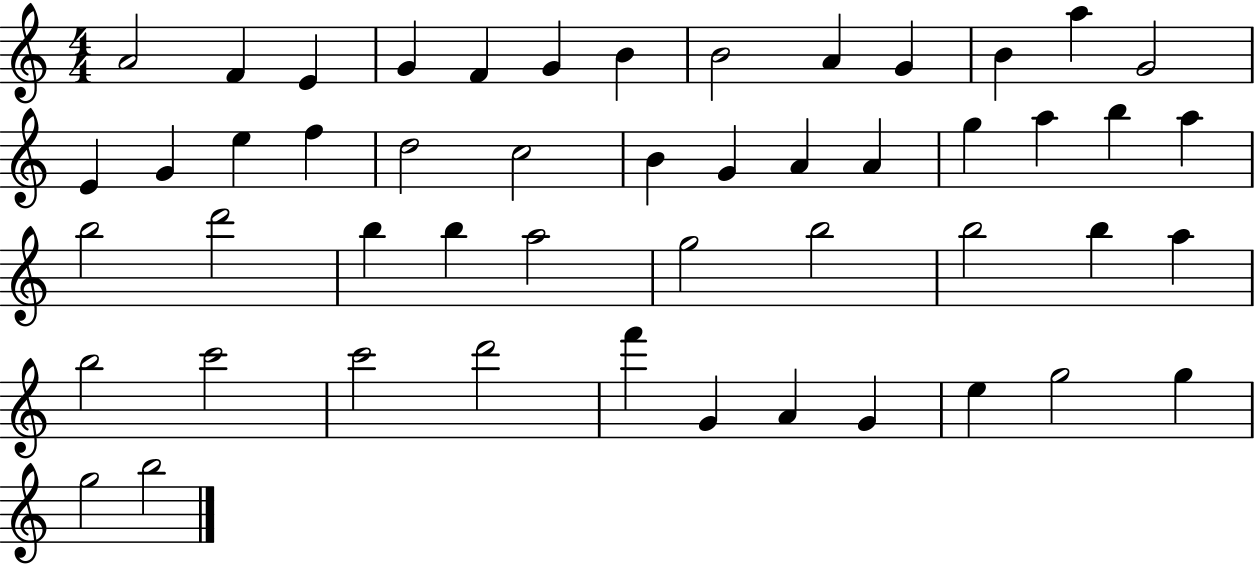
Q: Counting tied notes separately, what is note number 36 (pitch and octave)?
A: B5